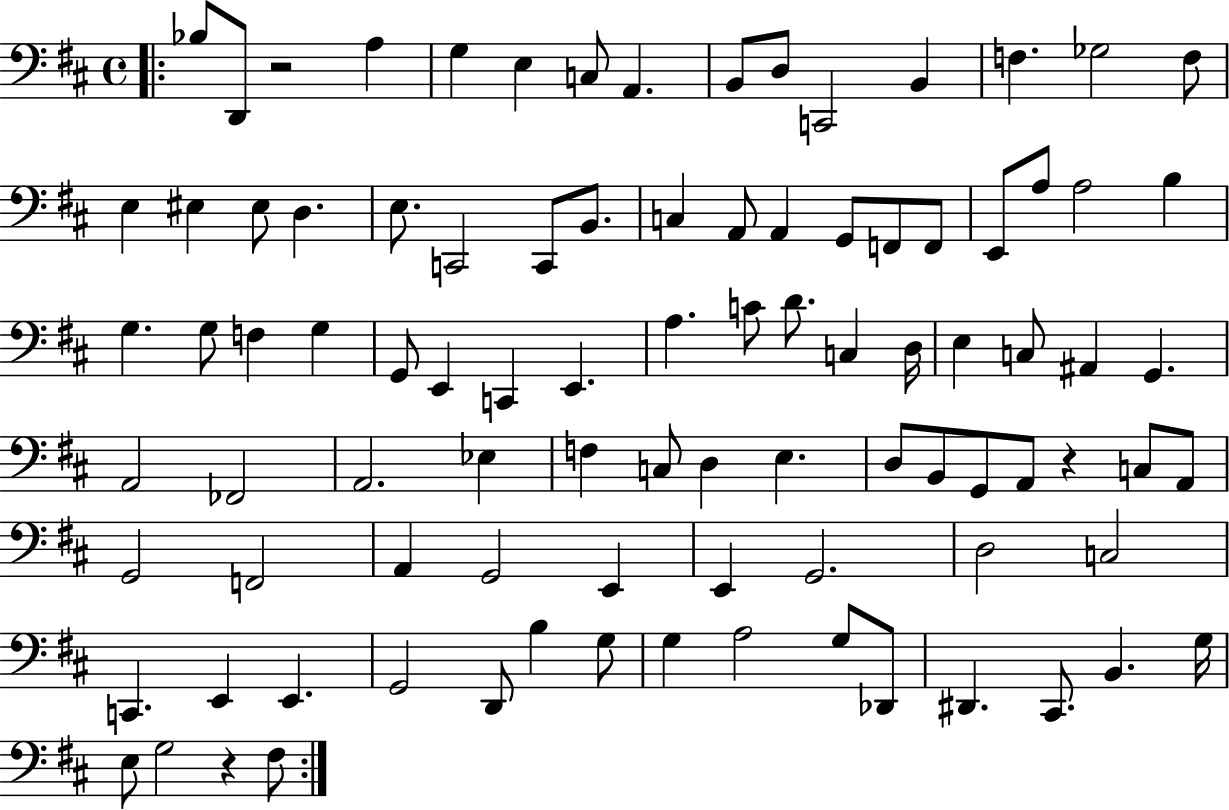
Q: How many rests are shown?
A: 3